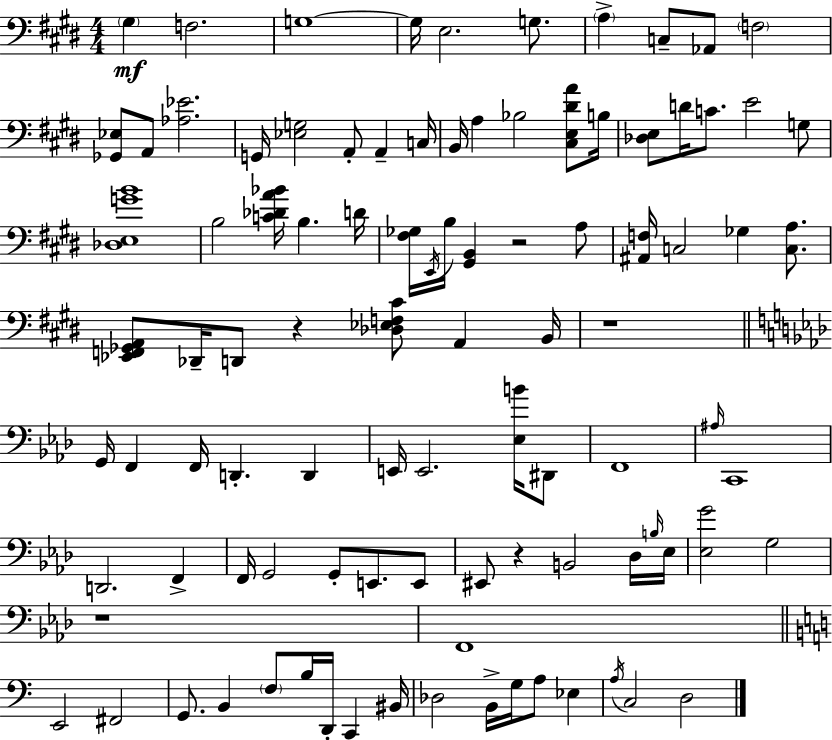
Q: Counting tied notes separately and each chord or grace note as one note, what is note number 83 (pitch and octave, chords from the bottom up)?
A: C2